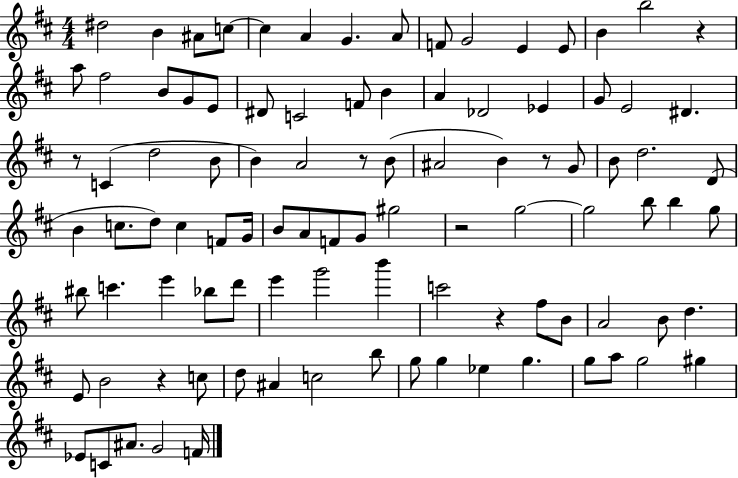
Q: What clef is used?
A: treble